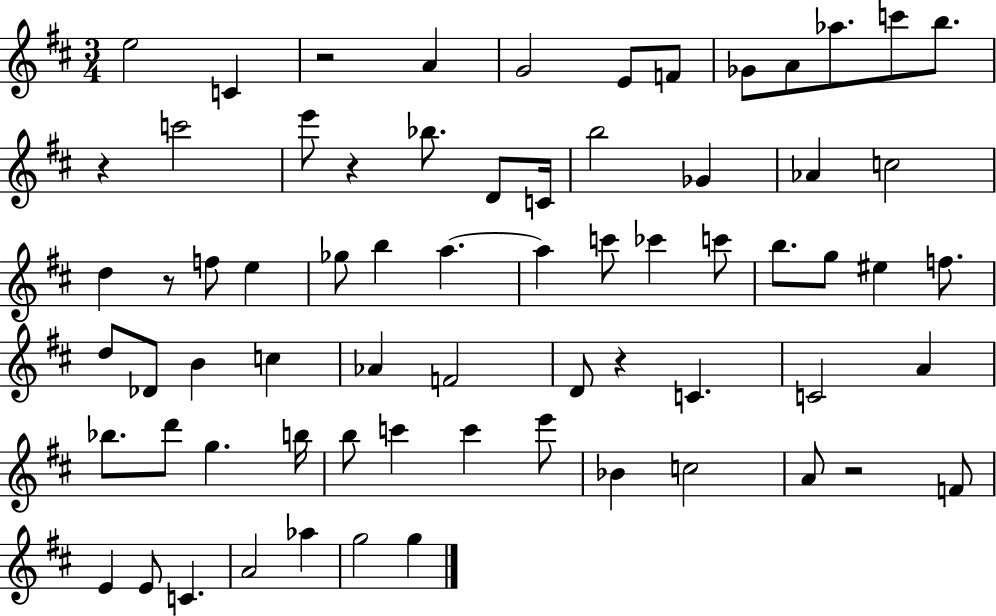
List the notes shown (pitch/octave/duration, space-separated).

E5/h C4/q R/h A4/q G4/h E4/e F4/e Gb4/e A4/e Ab5/e. C6/e B5/e. R/q C6/h E6/e R/q Bb5/e. D4/e C4/s B5/h Gb4/q Ab4/q C5/h D5/q R/e F5/e E5/q Gb5/e B5/q A5/q. A5/q C6/e Cb6/q C6/e B5/e. G5/e E#5/q F5/e. D5/e Db4/e B4/q C5/q Ab4/q F4/h D4/e R/q C4/q. C4/h A4/q Bb5/e. D6/e G5/q. B5/s B5/e C6/q C6/q E6/e Bb4/q C5/h A4/e R/h F4/e E4/q E4/e C4/q. A4/h Ab5/q G5/h G5/q